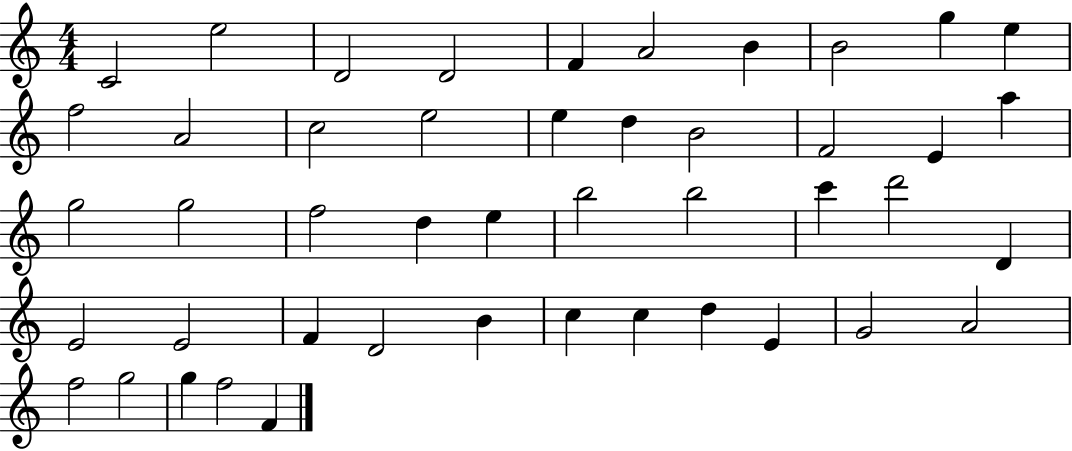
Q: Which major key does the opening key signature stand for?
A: C major